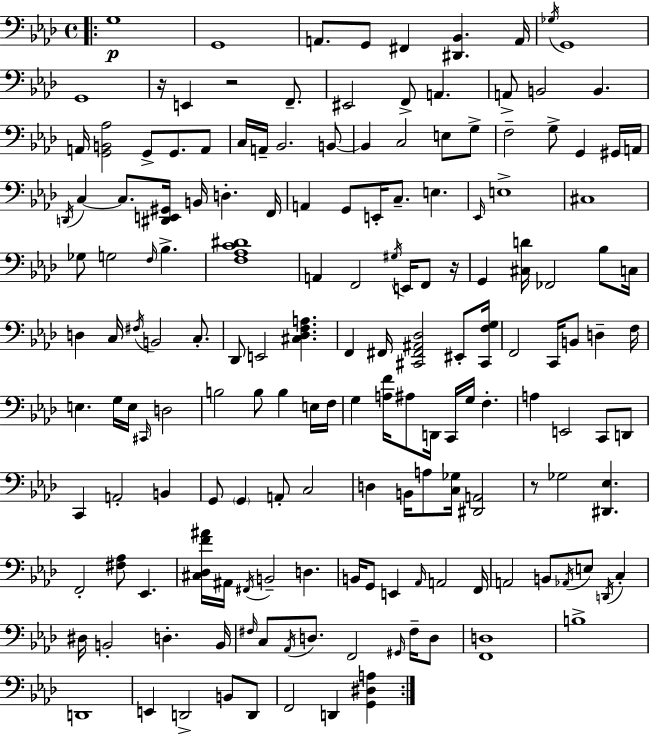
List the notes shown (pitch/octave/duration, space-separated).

G3/w G2/w A2/e. G2/e F#2/q [D#2,Bb2]/q. A2/s {Gb3/s} G2/w G2/w R/s E2/q R/h F2/e. E#2/h F2/e A2/q. A2/e B2/h B2/q. A2/s [G2,B2,Ab3]/h G2/e G2/e. A2/e C3/s A2/s Bb2/h. B2/e B2/q C3/h E3/e G3/e F3/h G3/e G2/q G#2/s A2/s {D2/s} C3/q C3/e. [D#2,E2,G#2]/s B2/s D3/q. F2/s A2/q G2/e E2/s C3/e. E3/q. {Eb2/s} E3/w C#3/w Gb3/e G3/h {F3/s} Bb3/q. [F3,Ab3,C4,D#4]/w A2/q F2/h {G#3/s} E2/s F2/e R/s G2/q [C#3,D4]/s Fb2/h Bb3/e C3/s D3/q C3/s {F#3/s} B2/h C3/e. Db2/e E2/h [C#3,Db3,F3,A3]/q. F2/q F#2/s [C#2,F#2,A#2,Db3]/h E#2/e [C#2,F3,G3]/s F2/h C2/s B2/e D3/q F3/s E3/q. G3/s E3/s {C#2/s} D3/h B3/h B3/e B3/q E3/s F3/s G3/q [A3,F4]/s A#3/e D2/s C2/s G3/s F3/q. A3/q E2/h C2/e D2/e C2/q A2/h B2/q G2/e G2/q A2/e C3/h D3/q B2/s A3/e [C3,Gb3]/s [D#2,A2]/h R/e Gb3/h [D#2,Eb3]/q. F2/h [F#3,Ab3]/e Eb2/q. [C#3,Db3,F4,A#4]/s A#2/s {F#2/s} B2/h D3/q. B2/s G2/e E2/q {Ab2/s} A2/h F2/s A2/h B2/e {Ab2/s} E3/e {D2/s} C3/q D#3/s B2/h D3/q. B2/s {F#3/s} C3/e {Ab2/s} D3/e. F2/h {G#2/s} F#3/s D3/e [F2,D3]/w B3/w D2/w E2/q D2/h B2/e D2/e F2/h D2/q [G2,D#3,A3]/q